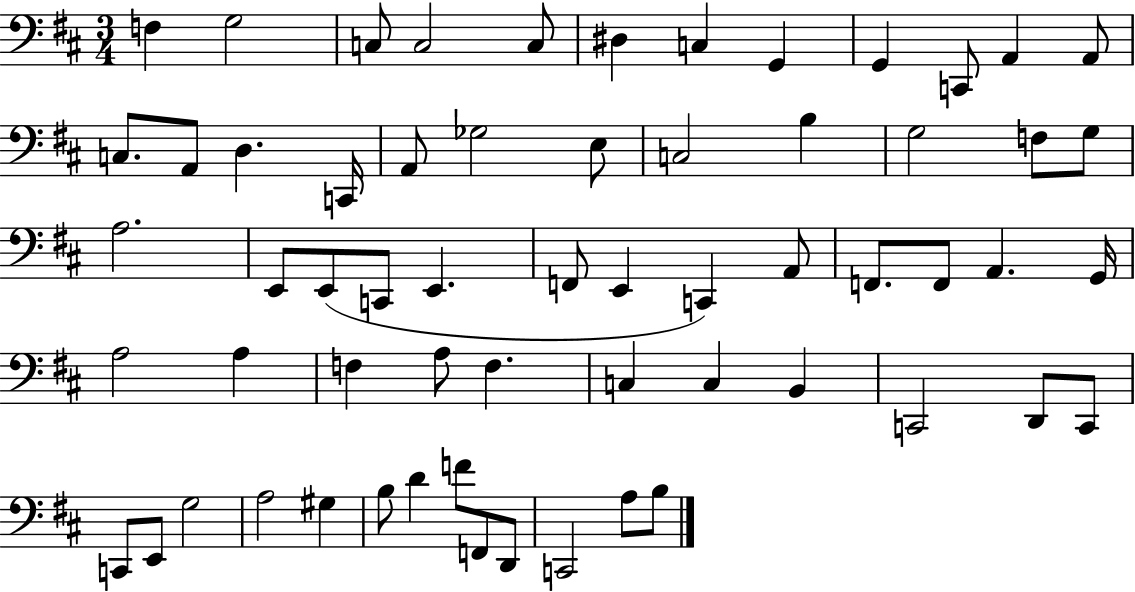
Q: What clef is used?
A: bass